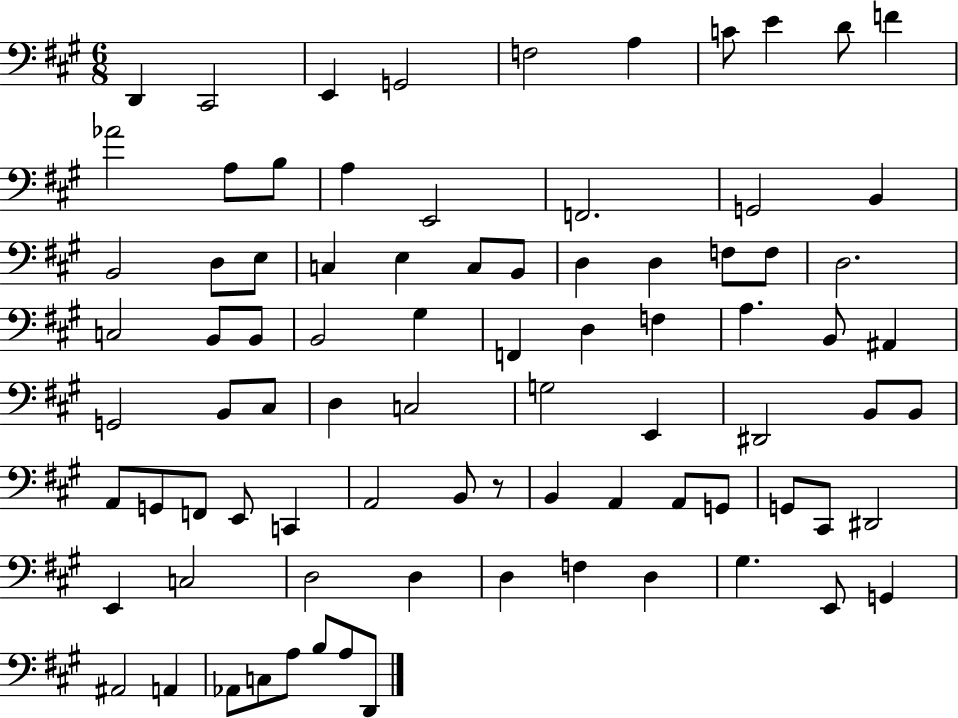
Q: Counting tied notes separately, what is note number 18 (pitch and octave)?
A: B2